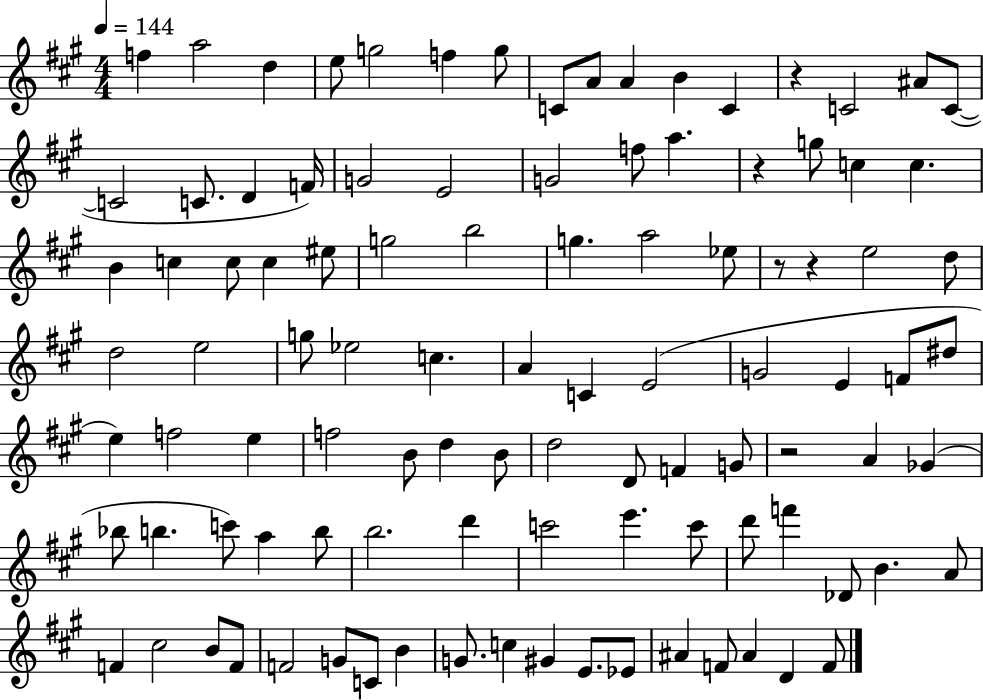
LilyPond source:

{
  \clef treble
  \numericTimeSignature
  \time 4/4
  \key a \major
  \tempo 4 = 144
  f''4 a''2 d''4 | e''8 g''2 f''4 g''8 | c'8 a'8 a'4 b'4 c'4 | r4 c'2 ais'8 c'8~( | \break c'2 c'8. d'4 f'16) | g'2 e'2 | g'2 f''8 a''4. | r4 g''8 c''4 c''4. | \break b'4 c''4 c''8 c''4 eis''8 | g''2 b''2 | g''4. a''2 ees''8 | r8 r4 e''2 d''8 | \break d''2 e''2 | g''8 ees''2 c''4. | a'4 c'4 e'2( | g'2 e'4 f'8 dis''8 | \break e''4) f''2 e''4 | f''2 b'8 d''4 b'8 | d''2 d'8 f'4 g'8 | r2 a'4 ges'4( | \break bes''8 b''4. c'''8) a''4 b''8 | b''2. d'''4 | c'''2 e'''4. c'''8 | d'''8 f'''4 des'8 b'4. a'8 | \break f'4 cis''2 b'8 f'8 | f'2 g'8 c'8 b'4 | g'8. c''4 gis'4 e'8. ees'8 | ais'4 f'8 ais'4 d'4 f'8 | \break \bar "|."
}